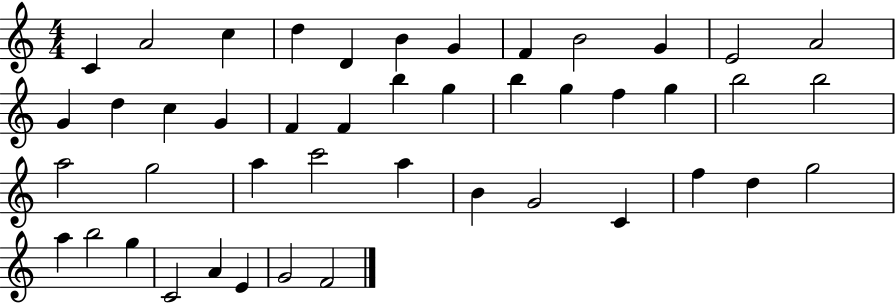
{
  \clef treble
  \numericTimeSignature
  \time 4/4
  \key c \major
  c'4 a'2 c''4 | d''4 d'4 b'4 g'4 | f'4 b'2 g'4 | e'2 a'2 | \break g'4 d''4 c''4 g'4 | f'4 f'4 b''4 g''4 | b''4 g''4 f''4 g''4 | b''2 b''2 | \break a''2 g''2 | a''4 c'''2 a''4 | b'4 g'2 c'4 | f''4 d''4 g''2 | \break a''4 b''2 g''4 | c'2 a'4 e'4 | g'2 f'2 | \bar "|."
}